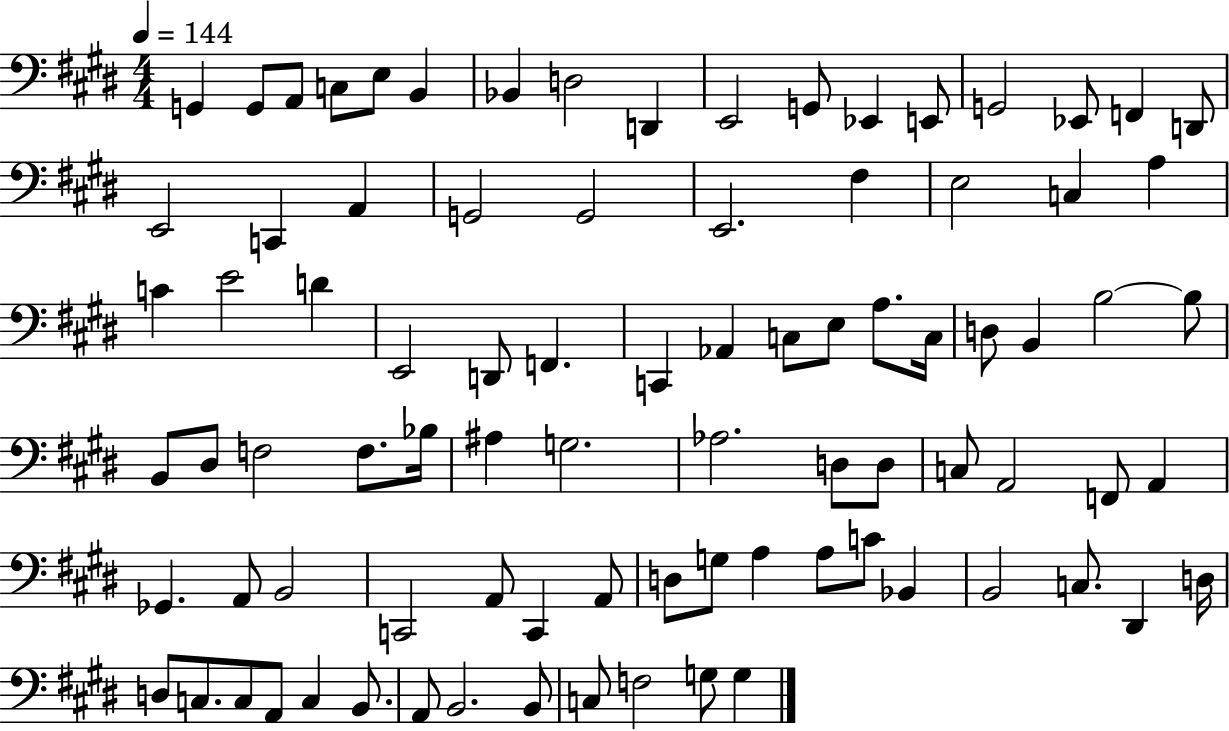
{
  \clef bass
  \numericTimeSignature
  \time 4/4
  \key e \major
  \tempo 4 = 144
  g,4 g,8 a,8 c8 e8 b,4 | bes,4 d2 d,4 | e,2 g,8 ees,4 e,8 | g,2 ees,8 f,4 d,8 | \break e,2 c,4 a,4 | g,2 g,2 | e,2. fis4 | e2 c4 a4 | \break c'4 e'2 d'4 | e,2 d,8 f,4. | c,4 aes,4 c8 e8 a8. c16 | d8 b,4 b2~ b8 | \break b,8 dis8 f2 f8. bes16 | ais4 g2. | aes2. d8 d8 | c8 a,2 f,8 a,4 | \break ges,4. a,8 b,2 | c,2 a,8 c,4 a,8 | d8 g8 a4 a8 c'8 bes,4 | b,2 c8. dis,4 d16 | \break d8 c8. c8 a,8 c4 b,8. | a,8 b,2. b,8 | c8 f2 g8 g4 | \bar "|."
}